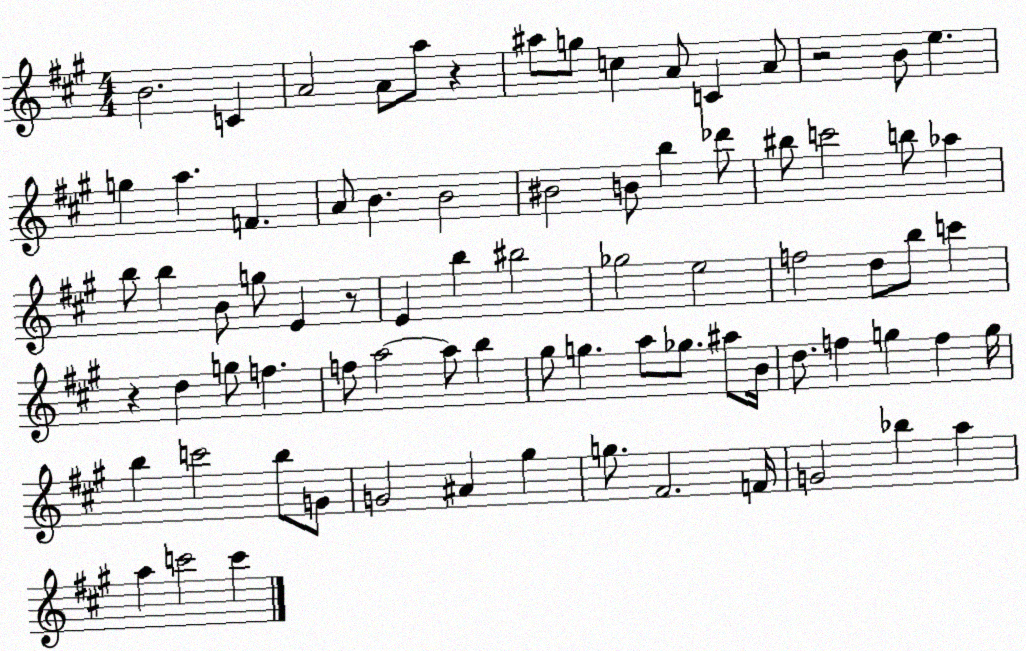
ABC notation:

X:1
T:
M:4/4
L:1/8
K:A
B6 =C2 | A4 A a z2 | ^a =g =c2 =A =C2 =A | z4 B e3 |
=g2 a3 =F3 | A B3 B4 | ^B4 =B =b2 _d' | ^b =c'4 =b _a2 |
b b2 B =g E2 z | E2 b2 ^b4 | _g4 e4 | =f4 d b =c'2 |
z2 d2 =g =f3 | =f a4- a b2 | g =g3 a _g3/2 ^a B/2 | d3/2 =f2 =g2 =f2 =g/2 |
b2 =c'4 b =G | =G4 ^A2 ^g2 | =g3/2 F6 =F/2 | =G4 _b2 a2 |
a2 =c'4 =c'2 |]